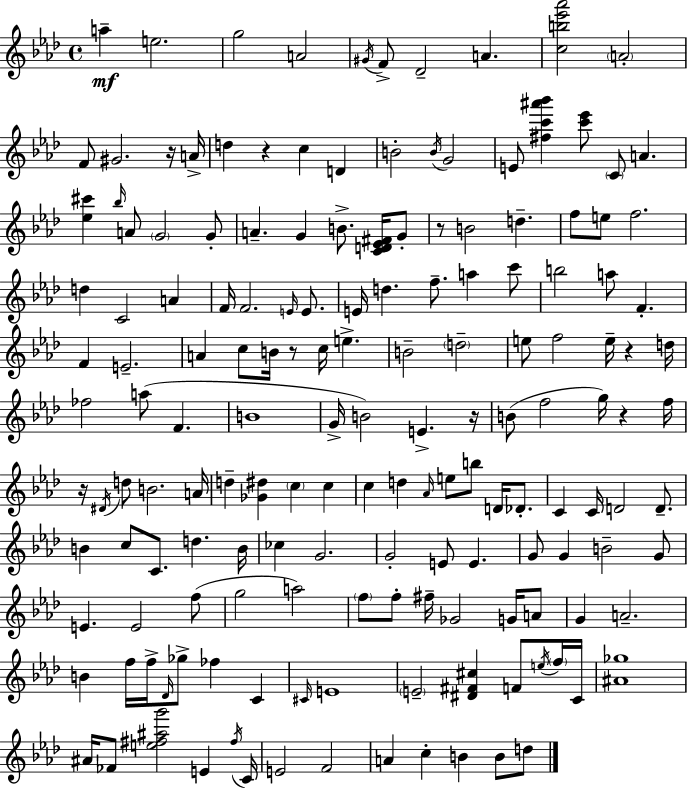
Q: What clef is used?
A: treble